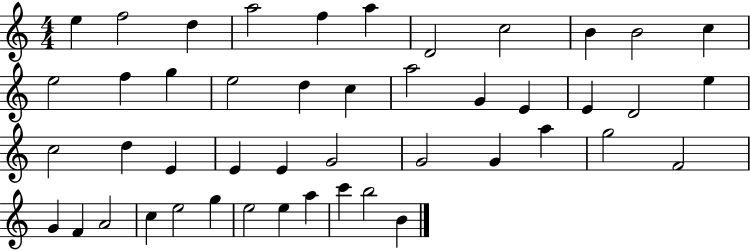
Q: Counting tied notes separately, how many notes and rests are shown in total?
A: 46